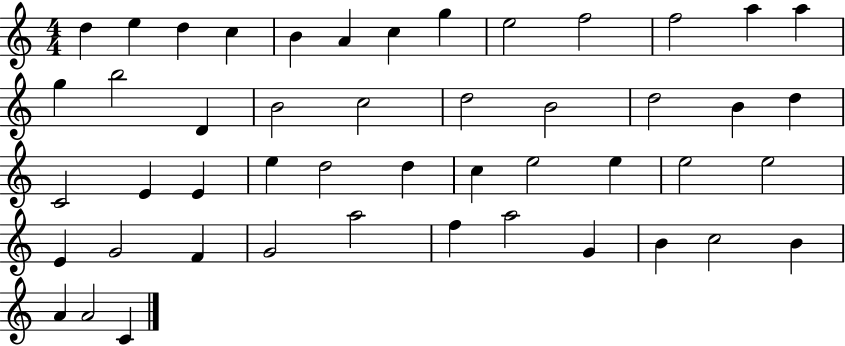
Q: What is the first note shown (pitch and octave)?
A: D5